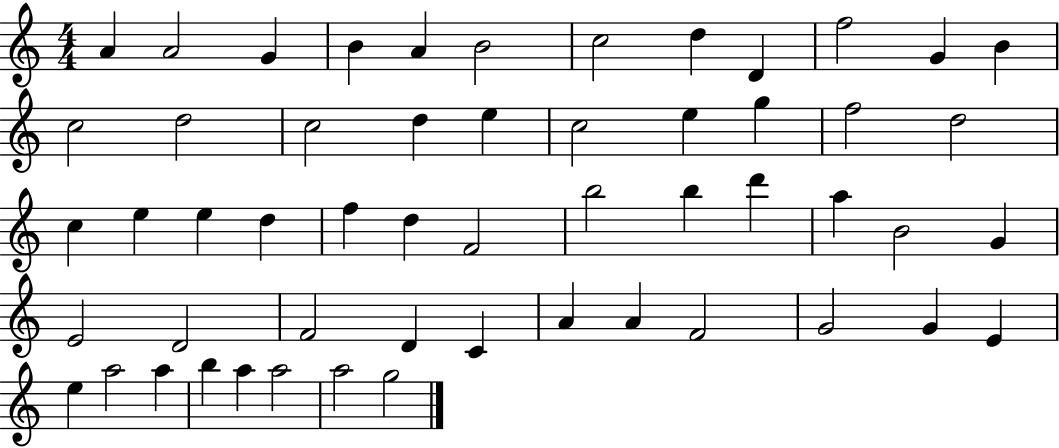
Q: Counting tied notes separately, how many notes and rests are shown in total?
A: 54